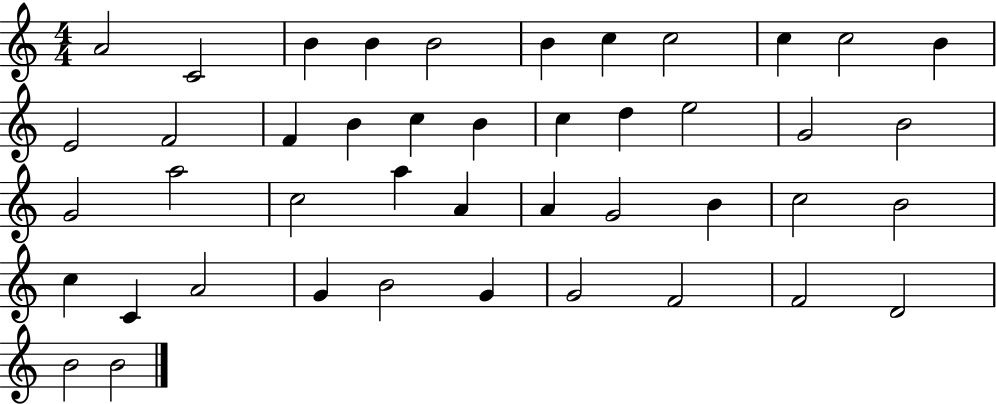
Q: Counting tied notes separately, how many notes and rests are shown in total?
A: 44